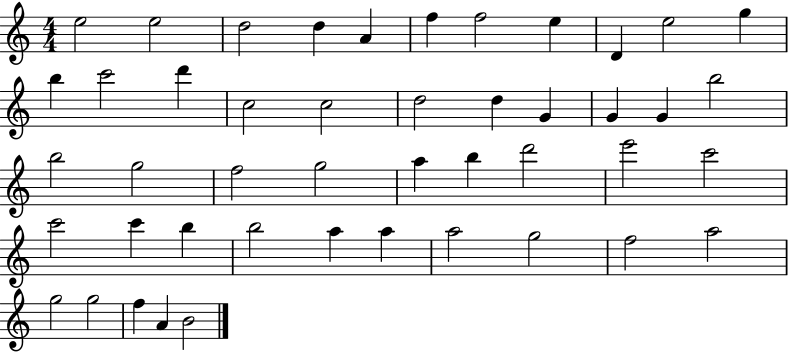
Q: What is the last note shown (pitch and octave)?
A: B4